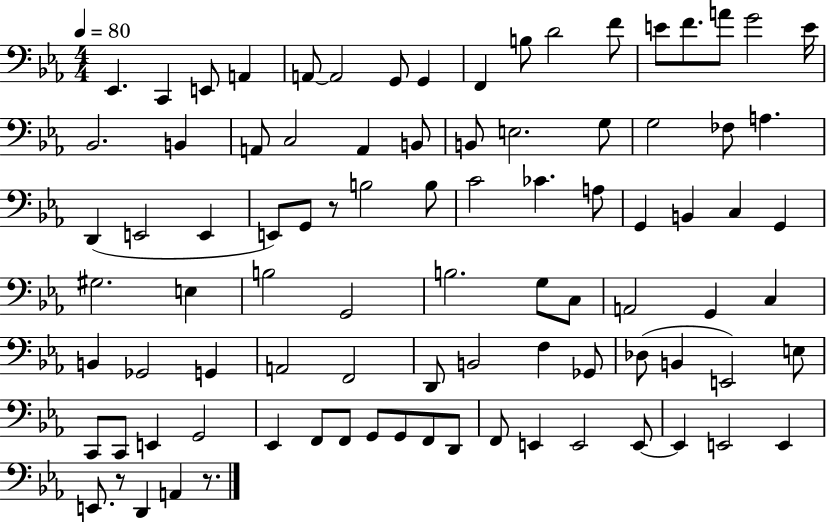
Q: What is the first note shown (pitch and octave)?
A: Eb2